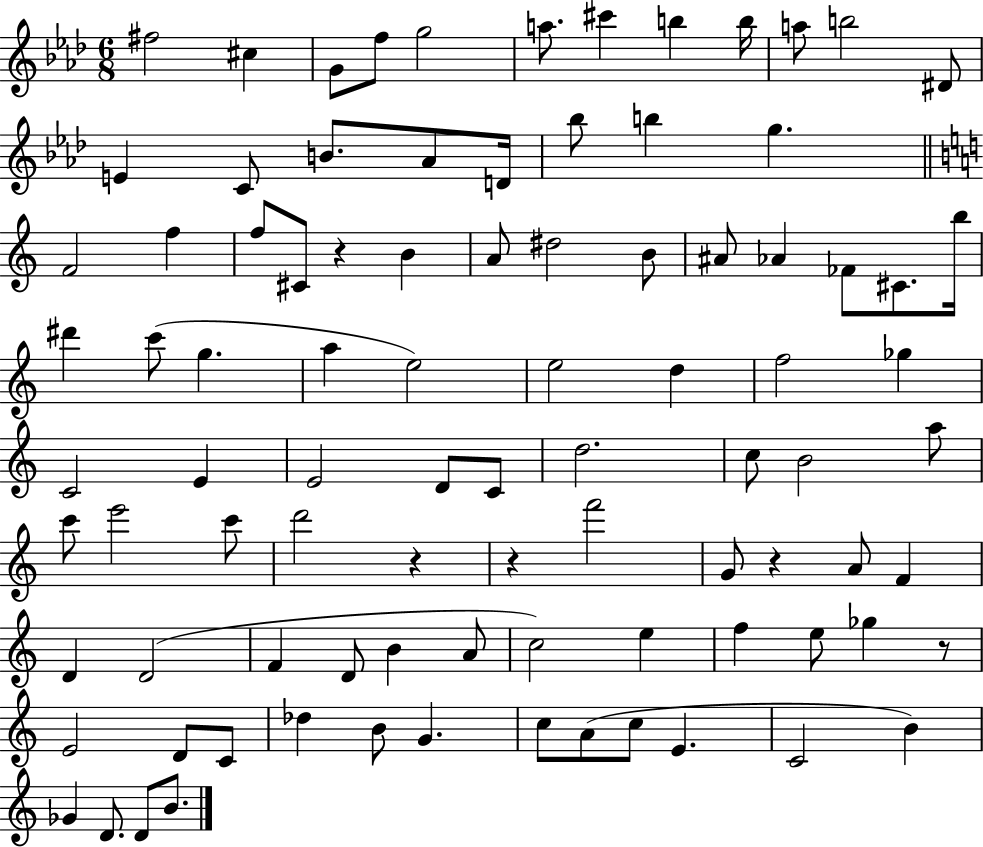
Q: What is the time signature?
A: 6/8